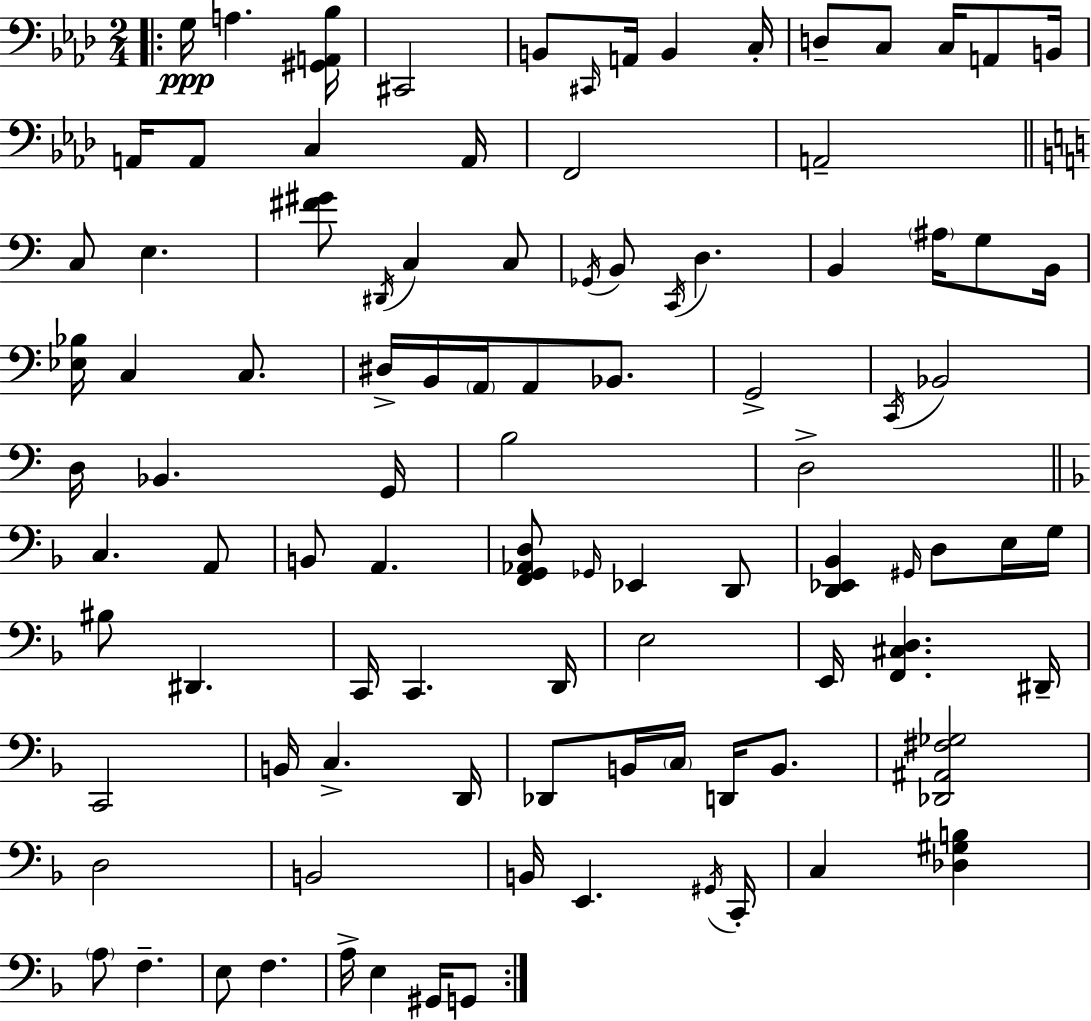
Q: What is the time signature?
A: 2/4